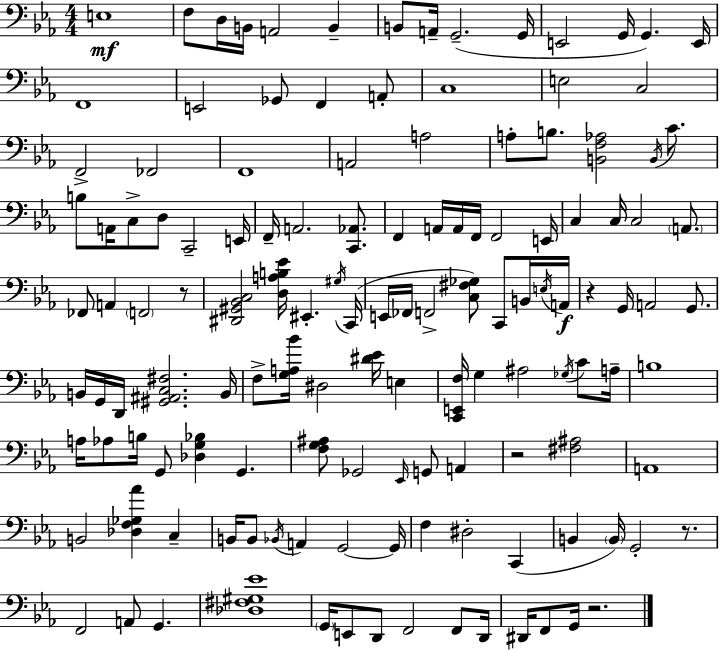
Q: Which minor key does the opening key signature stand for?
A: C minor